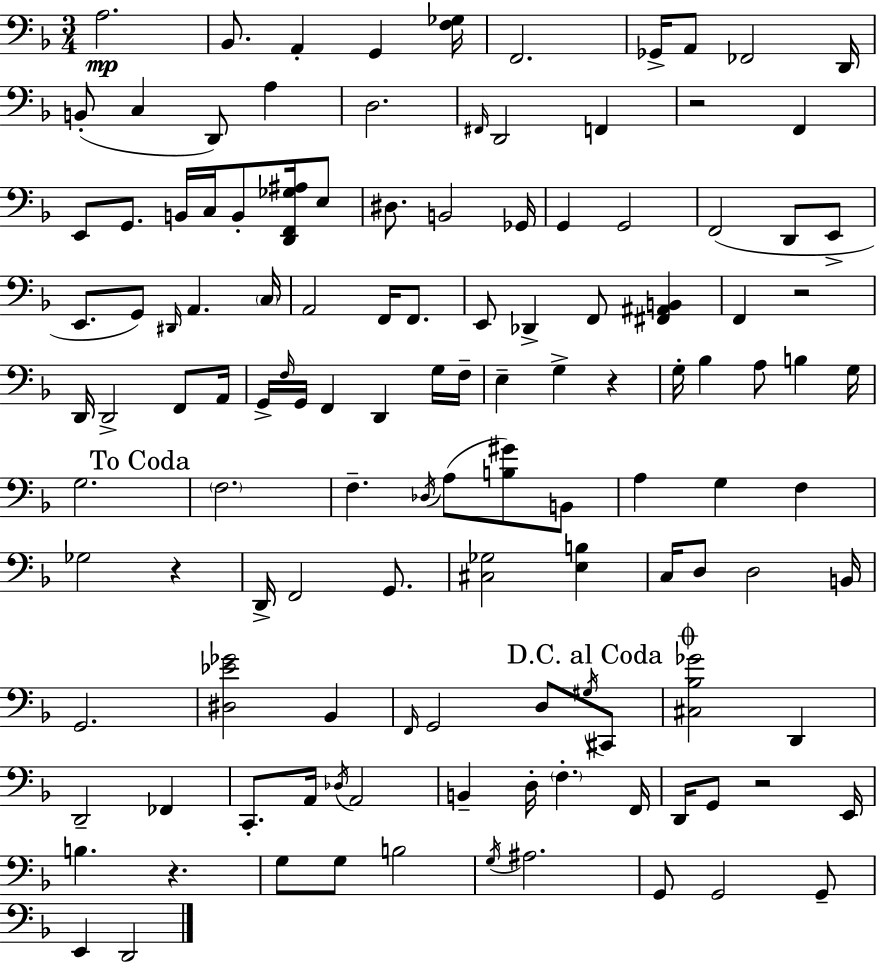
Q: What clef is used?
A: bass